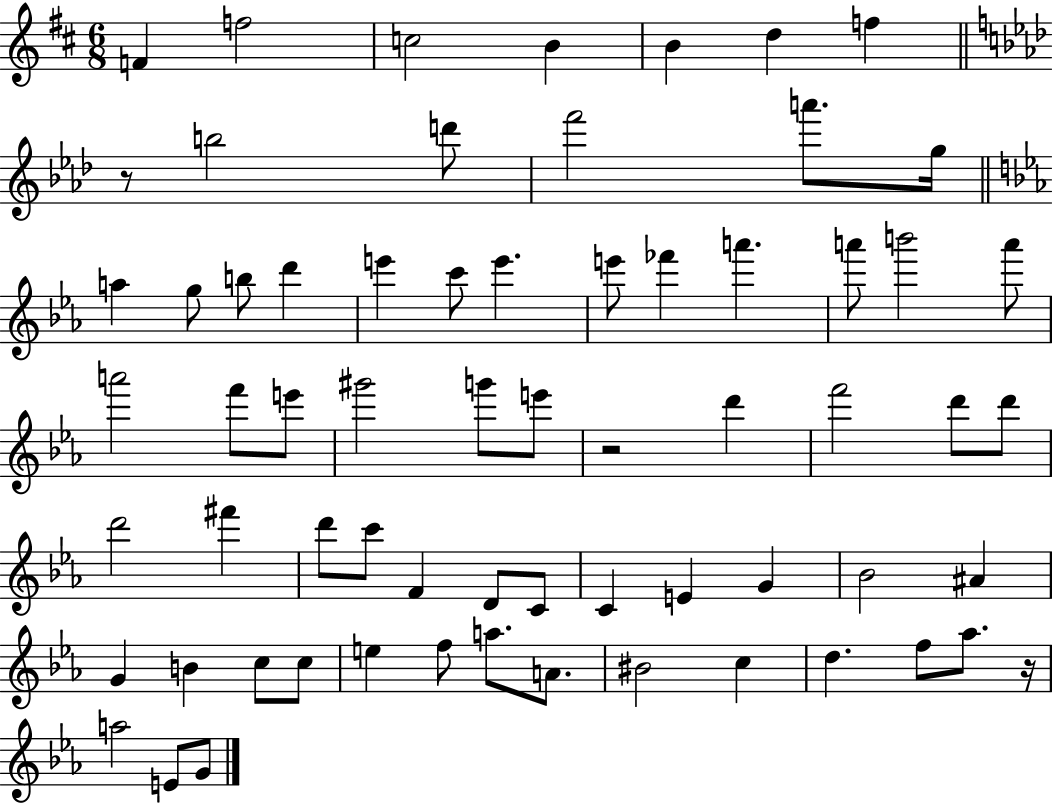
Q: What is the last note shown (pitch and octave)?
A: G4